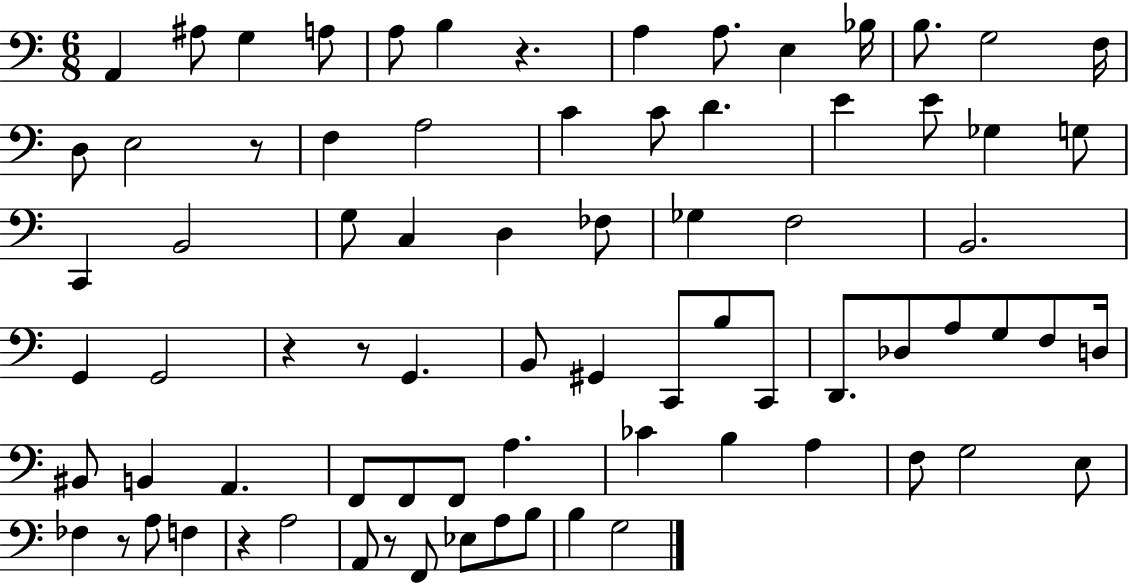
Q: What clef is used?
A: bass